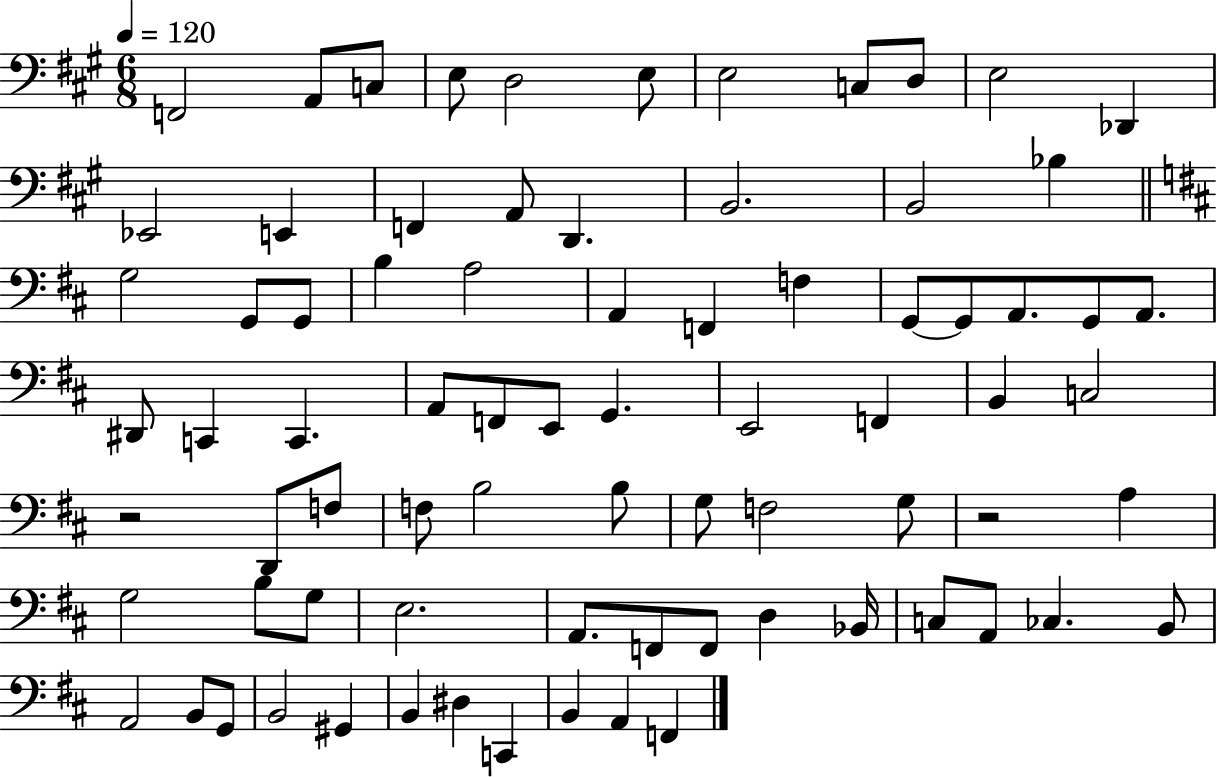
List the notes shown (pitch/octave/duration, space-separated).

F2/h A2/e C3/e E3/e D3/h E3/e E3/h C3/e D3/e E3/h Db2/q Eb2/h E2/q F2/q A2/e D2/q. B2/h. B2/h Bb3/q G3/h G2/e G2/e B3/q A3/h A2/q F2/q F3/q G2/e G2/e A2/e. G2/e A2/e. D#2/e C2/q C2/q. A2/e F2/e E2/e G2/q. E2/h F2/q B2/q C3/h R/h D2/e F3/e F3/e B3/h B3/e G3/e F3/h G3/e R/h A3/q G3/h B3/e G3/e E3/h. A2/e. F2/e F2/e D3/q Bb2/s C3/e A2/e Cb3/q. B2/e A2/h B2/e G2/e B2/h G#2/q B2/q D#3/q C2/q B2/q A2/q F2/q